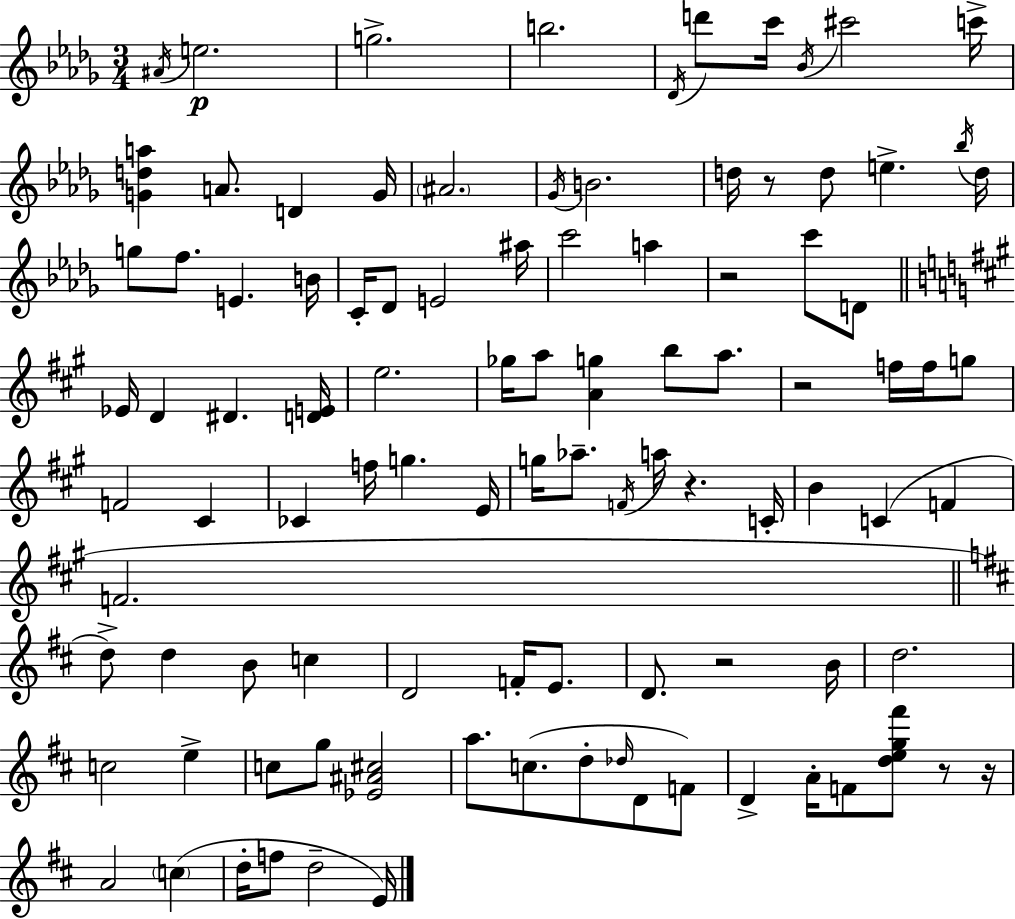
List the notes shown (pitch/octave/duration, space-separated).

{A#4/s} E5/h. G5/h. B5/h. {Db4/s} D6/e C6/s {Bb4/s} C#6/h C6/s [G4,D5,A5]/q A4/e. D4/q G4/s A#4/h. {Gb4/s} B4/h. D5/s R/e D5/e E5/q. {Bb5/s} D5/s G5/e F5/e. E4/q. B4/s C4/s Db4/e E4/h A#5/s C6/h A5/q R/h C6/e D4/e Eb4/s D4/q D#4/q. [D4,E4]/s E5/h. Gb5/s A5/e [A4,G5]/q B5/e A5/e. R/h F5/s F5/s G5/e F4/h C#4/q Cb4/q F5/s G5/q. E4/s G5/s Ab5/e. {F4/s} A5/s R/q. C4/s B4/q C4/q F4/q F4/h. D5/e D5/q B4/e C5/q D4/h F4/s E4/e. D4/e. R/h B4/s D5/h. C5/h E5/q C5/e G5/e [Eb4,A#4,C#5]/h A5/e. C5/e. D5/e {Db5/s} D4/e F4/e D4/q A4/s F4/e [D5,E5,G5,F#6]/e R/e R/s A4/h C5/q D5/s F5/e D5/h E4/s